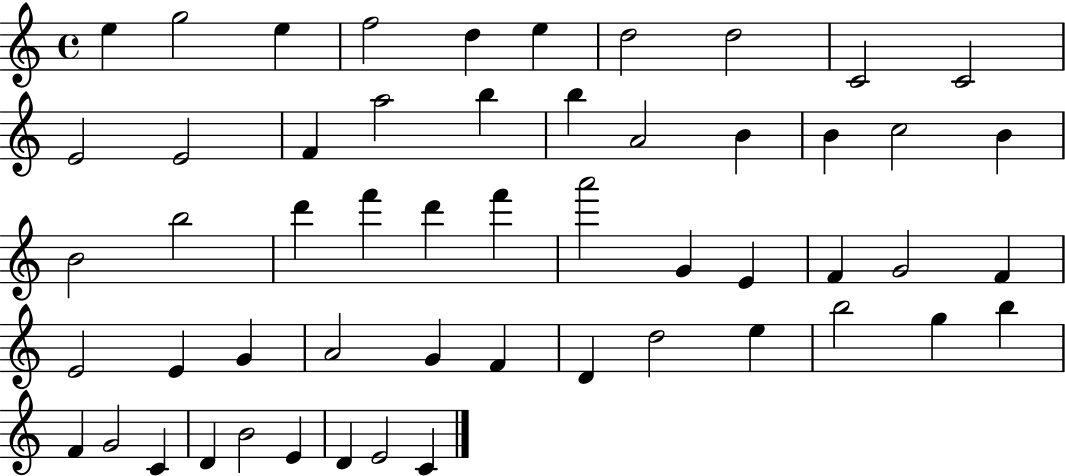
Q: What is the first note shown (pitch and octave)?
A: E5